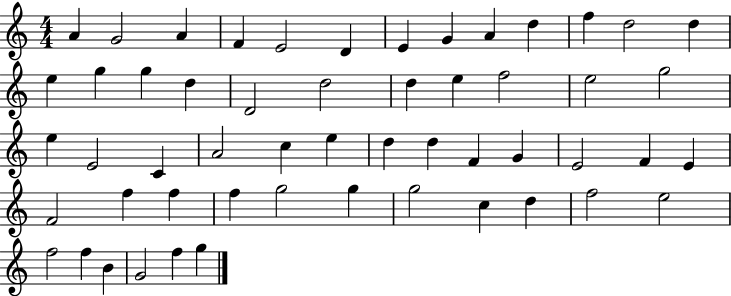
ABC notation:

X:1
T:
M:4/4
L:1/8
K:C
A2 G4 A2 | F2 E4 D2 | E2 G2 A2 d2 | f2 d4 d2 |
e2 g2 g2 d2 | D4 d4 | d2 e2 f4 | e4 g4 |
e2 E4 C2 | A4 c2 e2 | d2 d2 F2 G2 | E4 F2 E2 |
F4 f2 f2 | f2 g4 g2 | g4 c2 d2 | f4 e4 |
f4 f2 B2 | G4 f2 g2 |]